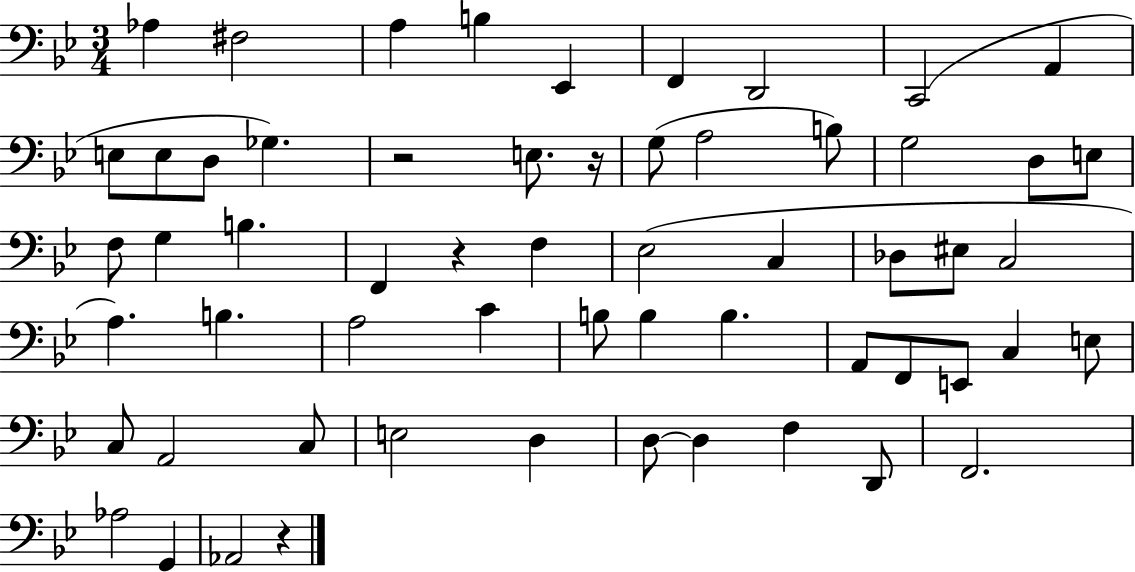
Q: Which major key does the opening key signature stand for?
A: Bb major